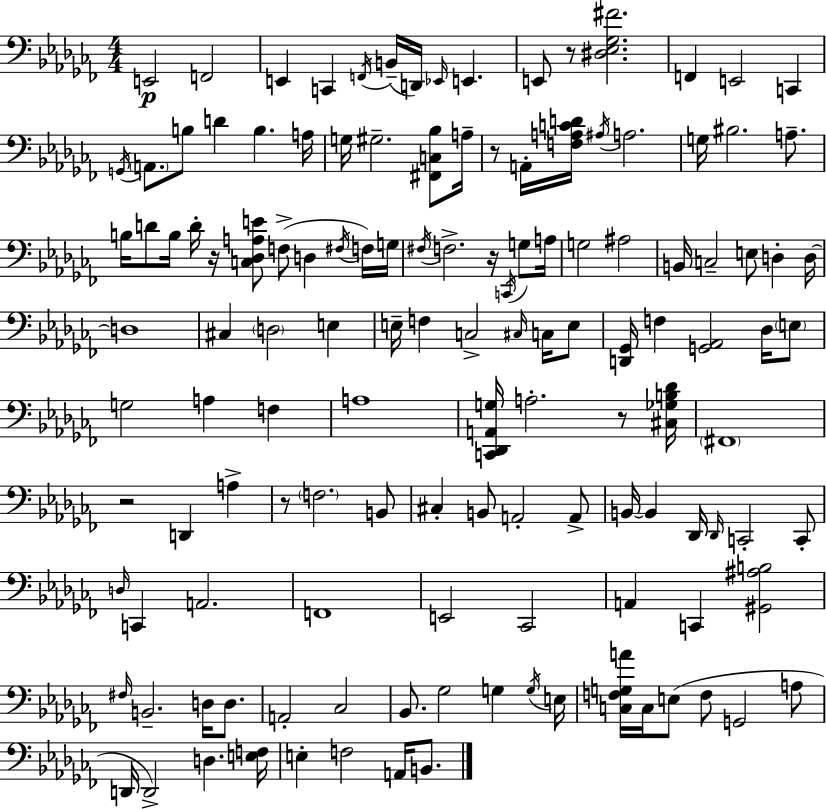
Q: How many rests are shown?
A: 7